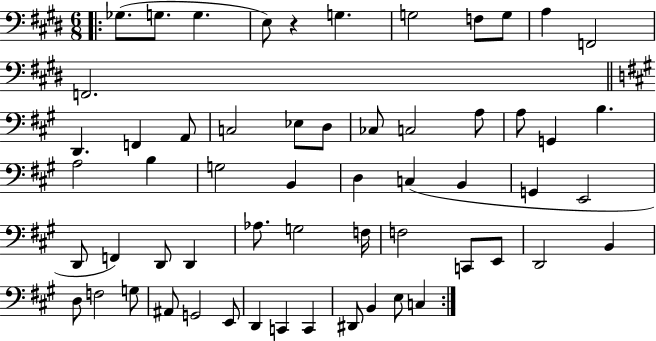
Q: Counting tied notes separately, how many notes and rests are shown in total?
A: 58